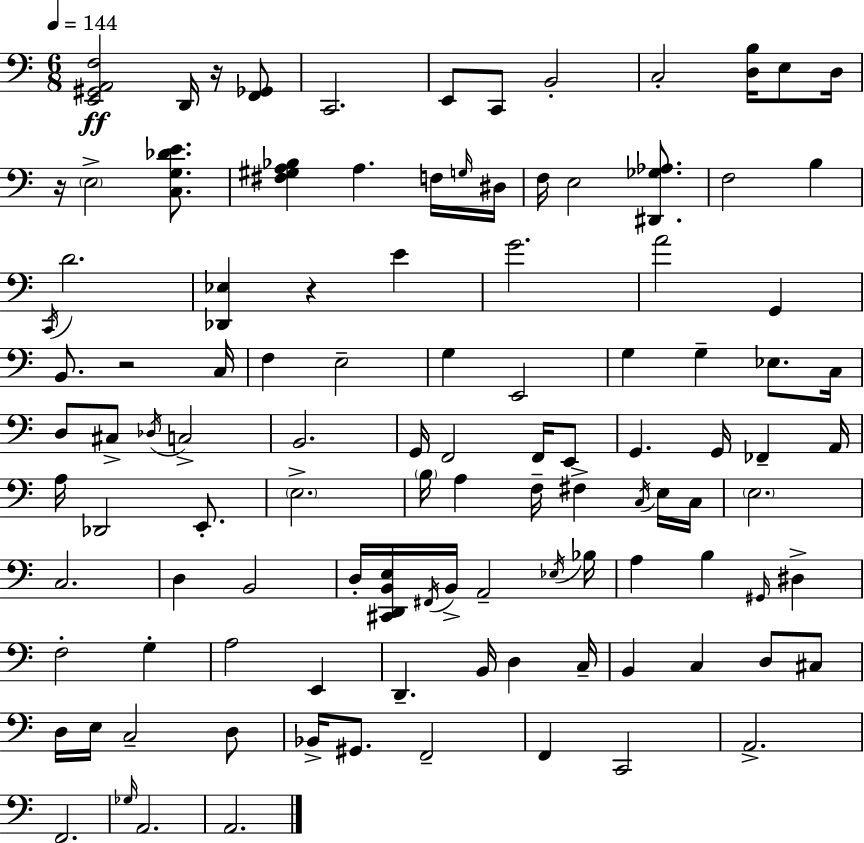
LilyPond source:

{
  \clef bass
  \numericTimeSignature
  \time 6/8
  \key c \major
  \tempo 4 = 144
  <e, gis, a, f>2\ff d,16 r16 <f, ges,>8 | c,2. | e,8 c,8 b,2-. | c2-. <d b>16 e8 d16 | \break r16 \parenthesize e2-> <c g des' e'>8. | <fis gis a bes>4 a4. f16 \grace { g16 } dis16 | f16 e2 <dis, ges aes>8. | f2 b4 | \break \acciaccatura { c,16 } d'2. | <des, ees>4 r4 e'4 | g'2. | a'2 g,4 | \break b,8. r2 c16 | f4 e2-- | g4 e,2 | g4 g4-- ees8. c16 | \break d8 cis8-> \acciaccatura { des16 } c2-> | b,2. | g,16 f,2 f,16 e,8 | g,4. g,16 fes,4-- a,16 | \break a16 des,2 e,8.-. | \parenthesize e2.-> | \parenthesize b16 a4 f16-- fis4-> \acciaccatura { c16 } e16 c16 | \parenthesize e2. | \break c2. | d4 b,2 | d16-. <cis, d, b, e>16 \acciaccatura { fis,16 } b,16-> a,2-- \acciaccatura { ees16 } bes16 | a4 b4 \grace { gis,16 } dis4-> | \break f2-. g4-. | a2 e,4 | d,4.-- b,16 d4 c16-- | b,4 c4 d8 cis8 | \break d16 e16 c2-- d8 | bes,16-> gis,8. f,2-- | f,4 c,2 | a,2.-> | \break f,2. | \grace { ges16 } a,2. | a,2. | \bar "|."
}